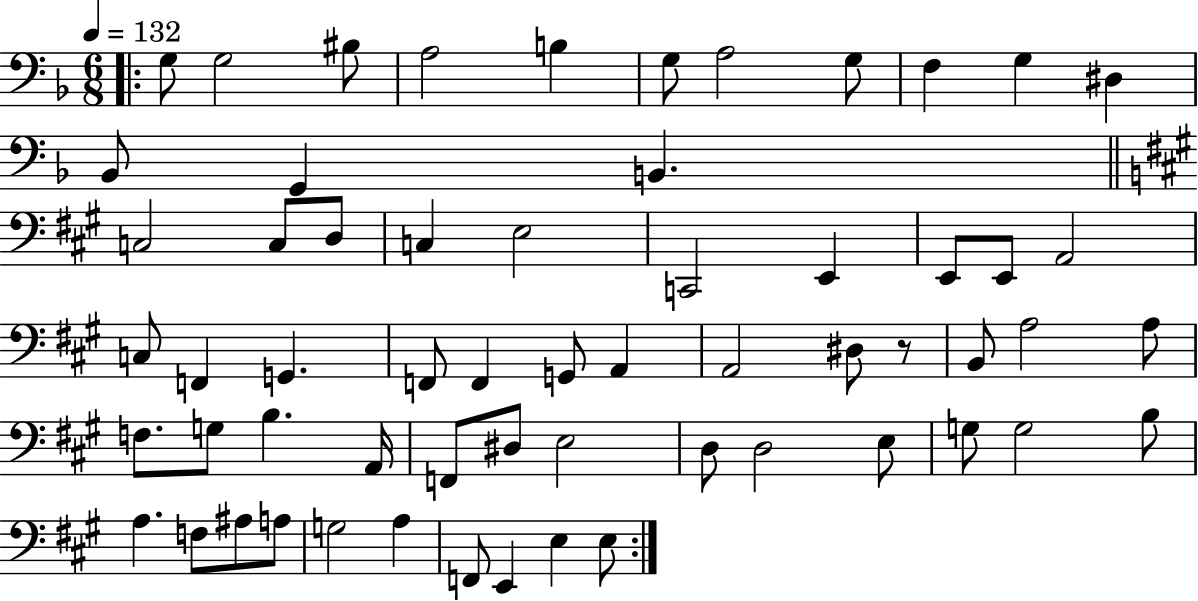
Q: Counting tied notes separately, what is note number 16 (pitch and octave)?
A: C3